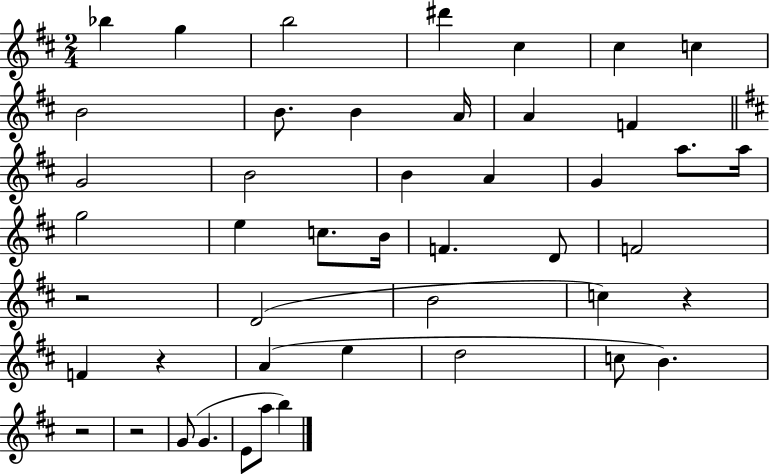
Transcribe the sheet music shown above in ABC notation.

X:1
T:
M:2/4
L:1/8
K:D
_b2 g2 | b4 | ^d'2 c2 | c2 =c2 |
B4 | B3/2 B2 A/2 | A2 =F2 ||
K:D
G4 | B4 | B2 A2 | G2 a3/2 a/2 |
g4 | e2 =c3/2 B/2 | =F3 D | =F4 |
z4 | (D4 | B4 | =c2) z2 |
=F2 z2 | (A2 e2 | d4 | =c B3) |
z4 | z4 | (G G3 | E a b2) |]